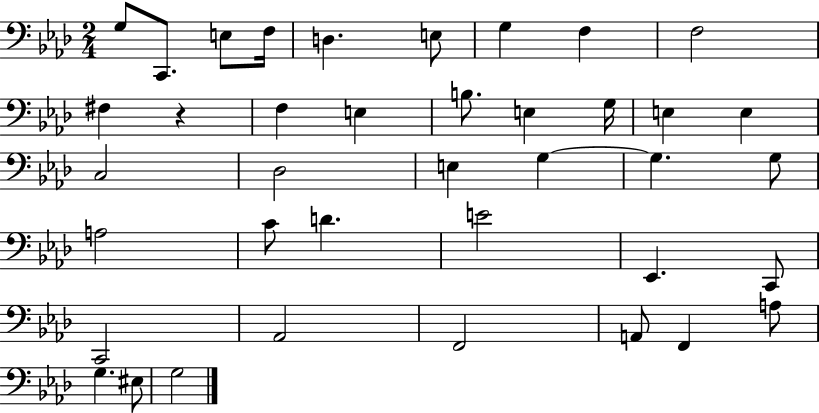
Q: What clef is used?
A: bass